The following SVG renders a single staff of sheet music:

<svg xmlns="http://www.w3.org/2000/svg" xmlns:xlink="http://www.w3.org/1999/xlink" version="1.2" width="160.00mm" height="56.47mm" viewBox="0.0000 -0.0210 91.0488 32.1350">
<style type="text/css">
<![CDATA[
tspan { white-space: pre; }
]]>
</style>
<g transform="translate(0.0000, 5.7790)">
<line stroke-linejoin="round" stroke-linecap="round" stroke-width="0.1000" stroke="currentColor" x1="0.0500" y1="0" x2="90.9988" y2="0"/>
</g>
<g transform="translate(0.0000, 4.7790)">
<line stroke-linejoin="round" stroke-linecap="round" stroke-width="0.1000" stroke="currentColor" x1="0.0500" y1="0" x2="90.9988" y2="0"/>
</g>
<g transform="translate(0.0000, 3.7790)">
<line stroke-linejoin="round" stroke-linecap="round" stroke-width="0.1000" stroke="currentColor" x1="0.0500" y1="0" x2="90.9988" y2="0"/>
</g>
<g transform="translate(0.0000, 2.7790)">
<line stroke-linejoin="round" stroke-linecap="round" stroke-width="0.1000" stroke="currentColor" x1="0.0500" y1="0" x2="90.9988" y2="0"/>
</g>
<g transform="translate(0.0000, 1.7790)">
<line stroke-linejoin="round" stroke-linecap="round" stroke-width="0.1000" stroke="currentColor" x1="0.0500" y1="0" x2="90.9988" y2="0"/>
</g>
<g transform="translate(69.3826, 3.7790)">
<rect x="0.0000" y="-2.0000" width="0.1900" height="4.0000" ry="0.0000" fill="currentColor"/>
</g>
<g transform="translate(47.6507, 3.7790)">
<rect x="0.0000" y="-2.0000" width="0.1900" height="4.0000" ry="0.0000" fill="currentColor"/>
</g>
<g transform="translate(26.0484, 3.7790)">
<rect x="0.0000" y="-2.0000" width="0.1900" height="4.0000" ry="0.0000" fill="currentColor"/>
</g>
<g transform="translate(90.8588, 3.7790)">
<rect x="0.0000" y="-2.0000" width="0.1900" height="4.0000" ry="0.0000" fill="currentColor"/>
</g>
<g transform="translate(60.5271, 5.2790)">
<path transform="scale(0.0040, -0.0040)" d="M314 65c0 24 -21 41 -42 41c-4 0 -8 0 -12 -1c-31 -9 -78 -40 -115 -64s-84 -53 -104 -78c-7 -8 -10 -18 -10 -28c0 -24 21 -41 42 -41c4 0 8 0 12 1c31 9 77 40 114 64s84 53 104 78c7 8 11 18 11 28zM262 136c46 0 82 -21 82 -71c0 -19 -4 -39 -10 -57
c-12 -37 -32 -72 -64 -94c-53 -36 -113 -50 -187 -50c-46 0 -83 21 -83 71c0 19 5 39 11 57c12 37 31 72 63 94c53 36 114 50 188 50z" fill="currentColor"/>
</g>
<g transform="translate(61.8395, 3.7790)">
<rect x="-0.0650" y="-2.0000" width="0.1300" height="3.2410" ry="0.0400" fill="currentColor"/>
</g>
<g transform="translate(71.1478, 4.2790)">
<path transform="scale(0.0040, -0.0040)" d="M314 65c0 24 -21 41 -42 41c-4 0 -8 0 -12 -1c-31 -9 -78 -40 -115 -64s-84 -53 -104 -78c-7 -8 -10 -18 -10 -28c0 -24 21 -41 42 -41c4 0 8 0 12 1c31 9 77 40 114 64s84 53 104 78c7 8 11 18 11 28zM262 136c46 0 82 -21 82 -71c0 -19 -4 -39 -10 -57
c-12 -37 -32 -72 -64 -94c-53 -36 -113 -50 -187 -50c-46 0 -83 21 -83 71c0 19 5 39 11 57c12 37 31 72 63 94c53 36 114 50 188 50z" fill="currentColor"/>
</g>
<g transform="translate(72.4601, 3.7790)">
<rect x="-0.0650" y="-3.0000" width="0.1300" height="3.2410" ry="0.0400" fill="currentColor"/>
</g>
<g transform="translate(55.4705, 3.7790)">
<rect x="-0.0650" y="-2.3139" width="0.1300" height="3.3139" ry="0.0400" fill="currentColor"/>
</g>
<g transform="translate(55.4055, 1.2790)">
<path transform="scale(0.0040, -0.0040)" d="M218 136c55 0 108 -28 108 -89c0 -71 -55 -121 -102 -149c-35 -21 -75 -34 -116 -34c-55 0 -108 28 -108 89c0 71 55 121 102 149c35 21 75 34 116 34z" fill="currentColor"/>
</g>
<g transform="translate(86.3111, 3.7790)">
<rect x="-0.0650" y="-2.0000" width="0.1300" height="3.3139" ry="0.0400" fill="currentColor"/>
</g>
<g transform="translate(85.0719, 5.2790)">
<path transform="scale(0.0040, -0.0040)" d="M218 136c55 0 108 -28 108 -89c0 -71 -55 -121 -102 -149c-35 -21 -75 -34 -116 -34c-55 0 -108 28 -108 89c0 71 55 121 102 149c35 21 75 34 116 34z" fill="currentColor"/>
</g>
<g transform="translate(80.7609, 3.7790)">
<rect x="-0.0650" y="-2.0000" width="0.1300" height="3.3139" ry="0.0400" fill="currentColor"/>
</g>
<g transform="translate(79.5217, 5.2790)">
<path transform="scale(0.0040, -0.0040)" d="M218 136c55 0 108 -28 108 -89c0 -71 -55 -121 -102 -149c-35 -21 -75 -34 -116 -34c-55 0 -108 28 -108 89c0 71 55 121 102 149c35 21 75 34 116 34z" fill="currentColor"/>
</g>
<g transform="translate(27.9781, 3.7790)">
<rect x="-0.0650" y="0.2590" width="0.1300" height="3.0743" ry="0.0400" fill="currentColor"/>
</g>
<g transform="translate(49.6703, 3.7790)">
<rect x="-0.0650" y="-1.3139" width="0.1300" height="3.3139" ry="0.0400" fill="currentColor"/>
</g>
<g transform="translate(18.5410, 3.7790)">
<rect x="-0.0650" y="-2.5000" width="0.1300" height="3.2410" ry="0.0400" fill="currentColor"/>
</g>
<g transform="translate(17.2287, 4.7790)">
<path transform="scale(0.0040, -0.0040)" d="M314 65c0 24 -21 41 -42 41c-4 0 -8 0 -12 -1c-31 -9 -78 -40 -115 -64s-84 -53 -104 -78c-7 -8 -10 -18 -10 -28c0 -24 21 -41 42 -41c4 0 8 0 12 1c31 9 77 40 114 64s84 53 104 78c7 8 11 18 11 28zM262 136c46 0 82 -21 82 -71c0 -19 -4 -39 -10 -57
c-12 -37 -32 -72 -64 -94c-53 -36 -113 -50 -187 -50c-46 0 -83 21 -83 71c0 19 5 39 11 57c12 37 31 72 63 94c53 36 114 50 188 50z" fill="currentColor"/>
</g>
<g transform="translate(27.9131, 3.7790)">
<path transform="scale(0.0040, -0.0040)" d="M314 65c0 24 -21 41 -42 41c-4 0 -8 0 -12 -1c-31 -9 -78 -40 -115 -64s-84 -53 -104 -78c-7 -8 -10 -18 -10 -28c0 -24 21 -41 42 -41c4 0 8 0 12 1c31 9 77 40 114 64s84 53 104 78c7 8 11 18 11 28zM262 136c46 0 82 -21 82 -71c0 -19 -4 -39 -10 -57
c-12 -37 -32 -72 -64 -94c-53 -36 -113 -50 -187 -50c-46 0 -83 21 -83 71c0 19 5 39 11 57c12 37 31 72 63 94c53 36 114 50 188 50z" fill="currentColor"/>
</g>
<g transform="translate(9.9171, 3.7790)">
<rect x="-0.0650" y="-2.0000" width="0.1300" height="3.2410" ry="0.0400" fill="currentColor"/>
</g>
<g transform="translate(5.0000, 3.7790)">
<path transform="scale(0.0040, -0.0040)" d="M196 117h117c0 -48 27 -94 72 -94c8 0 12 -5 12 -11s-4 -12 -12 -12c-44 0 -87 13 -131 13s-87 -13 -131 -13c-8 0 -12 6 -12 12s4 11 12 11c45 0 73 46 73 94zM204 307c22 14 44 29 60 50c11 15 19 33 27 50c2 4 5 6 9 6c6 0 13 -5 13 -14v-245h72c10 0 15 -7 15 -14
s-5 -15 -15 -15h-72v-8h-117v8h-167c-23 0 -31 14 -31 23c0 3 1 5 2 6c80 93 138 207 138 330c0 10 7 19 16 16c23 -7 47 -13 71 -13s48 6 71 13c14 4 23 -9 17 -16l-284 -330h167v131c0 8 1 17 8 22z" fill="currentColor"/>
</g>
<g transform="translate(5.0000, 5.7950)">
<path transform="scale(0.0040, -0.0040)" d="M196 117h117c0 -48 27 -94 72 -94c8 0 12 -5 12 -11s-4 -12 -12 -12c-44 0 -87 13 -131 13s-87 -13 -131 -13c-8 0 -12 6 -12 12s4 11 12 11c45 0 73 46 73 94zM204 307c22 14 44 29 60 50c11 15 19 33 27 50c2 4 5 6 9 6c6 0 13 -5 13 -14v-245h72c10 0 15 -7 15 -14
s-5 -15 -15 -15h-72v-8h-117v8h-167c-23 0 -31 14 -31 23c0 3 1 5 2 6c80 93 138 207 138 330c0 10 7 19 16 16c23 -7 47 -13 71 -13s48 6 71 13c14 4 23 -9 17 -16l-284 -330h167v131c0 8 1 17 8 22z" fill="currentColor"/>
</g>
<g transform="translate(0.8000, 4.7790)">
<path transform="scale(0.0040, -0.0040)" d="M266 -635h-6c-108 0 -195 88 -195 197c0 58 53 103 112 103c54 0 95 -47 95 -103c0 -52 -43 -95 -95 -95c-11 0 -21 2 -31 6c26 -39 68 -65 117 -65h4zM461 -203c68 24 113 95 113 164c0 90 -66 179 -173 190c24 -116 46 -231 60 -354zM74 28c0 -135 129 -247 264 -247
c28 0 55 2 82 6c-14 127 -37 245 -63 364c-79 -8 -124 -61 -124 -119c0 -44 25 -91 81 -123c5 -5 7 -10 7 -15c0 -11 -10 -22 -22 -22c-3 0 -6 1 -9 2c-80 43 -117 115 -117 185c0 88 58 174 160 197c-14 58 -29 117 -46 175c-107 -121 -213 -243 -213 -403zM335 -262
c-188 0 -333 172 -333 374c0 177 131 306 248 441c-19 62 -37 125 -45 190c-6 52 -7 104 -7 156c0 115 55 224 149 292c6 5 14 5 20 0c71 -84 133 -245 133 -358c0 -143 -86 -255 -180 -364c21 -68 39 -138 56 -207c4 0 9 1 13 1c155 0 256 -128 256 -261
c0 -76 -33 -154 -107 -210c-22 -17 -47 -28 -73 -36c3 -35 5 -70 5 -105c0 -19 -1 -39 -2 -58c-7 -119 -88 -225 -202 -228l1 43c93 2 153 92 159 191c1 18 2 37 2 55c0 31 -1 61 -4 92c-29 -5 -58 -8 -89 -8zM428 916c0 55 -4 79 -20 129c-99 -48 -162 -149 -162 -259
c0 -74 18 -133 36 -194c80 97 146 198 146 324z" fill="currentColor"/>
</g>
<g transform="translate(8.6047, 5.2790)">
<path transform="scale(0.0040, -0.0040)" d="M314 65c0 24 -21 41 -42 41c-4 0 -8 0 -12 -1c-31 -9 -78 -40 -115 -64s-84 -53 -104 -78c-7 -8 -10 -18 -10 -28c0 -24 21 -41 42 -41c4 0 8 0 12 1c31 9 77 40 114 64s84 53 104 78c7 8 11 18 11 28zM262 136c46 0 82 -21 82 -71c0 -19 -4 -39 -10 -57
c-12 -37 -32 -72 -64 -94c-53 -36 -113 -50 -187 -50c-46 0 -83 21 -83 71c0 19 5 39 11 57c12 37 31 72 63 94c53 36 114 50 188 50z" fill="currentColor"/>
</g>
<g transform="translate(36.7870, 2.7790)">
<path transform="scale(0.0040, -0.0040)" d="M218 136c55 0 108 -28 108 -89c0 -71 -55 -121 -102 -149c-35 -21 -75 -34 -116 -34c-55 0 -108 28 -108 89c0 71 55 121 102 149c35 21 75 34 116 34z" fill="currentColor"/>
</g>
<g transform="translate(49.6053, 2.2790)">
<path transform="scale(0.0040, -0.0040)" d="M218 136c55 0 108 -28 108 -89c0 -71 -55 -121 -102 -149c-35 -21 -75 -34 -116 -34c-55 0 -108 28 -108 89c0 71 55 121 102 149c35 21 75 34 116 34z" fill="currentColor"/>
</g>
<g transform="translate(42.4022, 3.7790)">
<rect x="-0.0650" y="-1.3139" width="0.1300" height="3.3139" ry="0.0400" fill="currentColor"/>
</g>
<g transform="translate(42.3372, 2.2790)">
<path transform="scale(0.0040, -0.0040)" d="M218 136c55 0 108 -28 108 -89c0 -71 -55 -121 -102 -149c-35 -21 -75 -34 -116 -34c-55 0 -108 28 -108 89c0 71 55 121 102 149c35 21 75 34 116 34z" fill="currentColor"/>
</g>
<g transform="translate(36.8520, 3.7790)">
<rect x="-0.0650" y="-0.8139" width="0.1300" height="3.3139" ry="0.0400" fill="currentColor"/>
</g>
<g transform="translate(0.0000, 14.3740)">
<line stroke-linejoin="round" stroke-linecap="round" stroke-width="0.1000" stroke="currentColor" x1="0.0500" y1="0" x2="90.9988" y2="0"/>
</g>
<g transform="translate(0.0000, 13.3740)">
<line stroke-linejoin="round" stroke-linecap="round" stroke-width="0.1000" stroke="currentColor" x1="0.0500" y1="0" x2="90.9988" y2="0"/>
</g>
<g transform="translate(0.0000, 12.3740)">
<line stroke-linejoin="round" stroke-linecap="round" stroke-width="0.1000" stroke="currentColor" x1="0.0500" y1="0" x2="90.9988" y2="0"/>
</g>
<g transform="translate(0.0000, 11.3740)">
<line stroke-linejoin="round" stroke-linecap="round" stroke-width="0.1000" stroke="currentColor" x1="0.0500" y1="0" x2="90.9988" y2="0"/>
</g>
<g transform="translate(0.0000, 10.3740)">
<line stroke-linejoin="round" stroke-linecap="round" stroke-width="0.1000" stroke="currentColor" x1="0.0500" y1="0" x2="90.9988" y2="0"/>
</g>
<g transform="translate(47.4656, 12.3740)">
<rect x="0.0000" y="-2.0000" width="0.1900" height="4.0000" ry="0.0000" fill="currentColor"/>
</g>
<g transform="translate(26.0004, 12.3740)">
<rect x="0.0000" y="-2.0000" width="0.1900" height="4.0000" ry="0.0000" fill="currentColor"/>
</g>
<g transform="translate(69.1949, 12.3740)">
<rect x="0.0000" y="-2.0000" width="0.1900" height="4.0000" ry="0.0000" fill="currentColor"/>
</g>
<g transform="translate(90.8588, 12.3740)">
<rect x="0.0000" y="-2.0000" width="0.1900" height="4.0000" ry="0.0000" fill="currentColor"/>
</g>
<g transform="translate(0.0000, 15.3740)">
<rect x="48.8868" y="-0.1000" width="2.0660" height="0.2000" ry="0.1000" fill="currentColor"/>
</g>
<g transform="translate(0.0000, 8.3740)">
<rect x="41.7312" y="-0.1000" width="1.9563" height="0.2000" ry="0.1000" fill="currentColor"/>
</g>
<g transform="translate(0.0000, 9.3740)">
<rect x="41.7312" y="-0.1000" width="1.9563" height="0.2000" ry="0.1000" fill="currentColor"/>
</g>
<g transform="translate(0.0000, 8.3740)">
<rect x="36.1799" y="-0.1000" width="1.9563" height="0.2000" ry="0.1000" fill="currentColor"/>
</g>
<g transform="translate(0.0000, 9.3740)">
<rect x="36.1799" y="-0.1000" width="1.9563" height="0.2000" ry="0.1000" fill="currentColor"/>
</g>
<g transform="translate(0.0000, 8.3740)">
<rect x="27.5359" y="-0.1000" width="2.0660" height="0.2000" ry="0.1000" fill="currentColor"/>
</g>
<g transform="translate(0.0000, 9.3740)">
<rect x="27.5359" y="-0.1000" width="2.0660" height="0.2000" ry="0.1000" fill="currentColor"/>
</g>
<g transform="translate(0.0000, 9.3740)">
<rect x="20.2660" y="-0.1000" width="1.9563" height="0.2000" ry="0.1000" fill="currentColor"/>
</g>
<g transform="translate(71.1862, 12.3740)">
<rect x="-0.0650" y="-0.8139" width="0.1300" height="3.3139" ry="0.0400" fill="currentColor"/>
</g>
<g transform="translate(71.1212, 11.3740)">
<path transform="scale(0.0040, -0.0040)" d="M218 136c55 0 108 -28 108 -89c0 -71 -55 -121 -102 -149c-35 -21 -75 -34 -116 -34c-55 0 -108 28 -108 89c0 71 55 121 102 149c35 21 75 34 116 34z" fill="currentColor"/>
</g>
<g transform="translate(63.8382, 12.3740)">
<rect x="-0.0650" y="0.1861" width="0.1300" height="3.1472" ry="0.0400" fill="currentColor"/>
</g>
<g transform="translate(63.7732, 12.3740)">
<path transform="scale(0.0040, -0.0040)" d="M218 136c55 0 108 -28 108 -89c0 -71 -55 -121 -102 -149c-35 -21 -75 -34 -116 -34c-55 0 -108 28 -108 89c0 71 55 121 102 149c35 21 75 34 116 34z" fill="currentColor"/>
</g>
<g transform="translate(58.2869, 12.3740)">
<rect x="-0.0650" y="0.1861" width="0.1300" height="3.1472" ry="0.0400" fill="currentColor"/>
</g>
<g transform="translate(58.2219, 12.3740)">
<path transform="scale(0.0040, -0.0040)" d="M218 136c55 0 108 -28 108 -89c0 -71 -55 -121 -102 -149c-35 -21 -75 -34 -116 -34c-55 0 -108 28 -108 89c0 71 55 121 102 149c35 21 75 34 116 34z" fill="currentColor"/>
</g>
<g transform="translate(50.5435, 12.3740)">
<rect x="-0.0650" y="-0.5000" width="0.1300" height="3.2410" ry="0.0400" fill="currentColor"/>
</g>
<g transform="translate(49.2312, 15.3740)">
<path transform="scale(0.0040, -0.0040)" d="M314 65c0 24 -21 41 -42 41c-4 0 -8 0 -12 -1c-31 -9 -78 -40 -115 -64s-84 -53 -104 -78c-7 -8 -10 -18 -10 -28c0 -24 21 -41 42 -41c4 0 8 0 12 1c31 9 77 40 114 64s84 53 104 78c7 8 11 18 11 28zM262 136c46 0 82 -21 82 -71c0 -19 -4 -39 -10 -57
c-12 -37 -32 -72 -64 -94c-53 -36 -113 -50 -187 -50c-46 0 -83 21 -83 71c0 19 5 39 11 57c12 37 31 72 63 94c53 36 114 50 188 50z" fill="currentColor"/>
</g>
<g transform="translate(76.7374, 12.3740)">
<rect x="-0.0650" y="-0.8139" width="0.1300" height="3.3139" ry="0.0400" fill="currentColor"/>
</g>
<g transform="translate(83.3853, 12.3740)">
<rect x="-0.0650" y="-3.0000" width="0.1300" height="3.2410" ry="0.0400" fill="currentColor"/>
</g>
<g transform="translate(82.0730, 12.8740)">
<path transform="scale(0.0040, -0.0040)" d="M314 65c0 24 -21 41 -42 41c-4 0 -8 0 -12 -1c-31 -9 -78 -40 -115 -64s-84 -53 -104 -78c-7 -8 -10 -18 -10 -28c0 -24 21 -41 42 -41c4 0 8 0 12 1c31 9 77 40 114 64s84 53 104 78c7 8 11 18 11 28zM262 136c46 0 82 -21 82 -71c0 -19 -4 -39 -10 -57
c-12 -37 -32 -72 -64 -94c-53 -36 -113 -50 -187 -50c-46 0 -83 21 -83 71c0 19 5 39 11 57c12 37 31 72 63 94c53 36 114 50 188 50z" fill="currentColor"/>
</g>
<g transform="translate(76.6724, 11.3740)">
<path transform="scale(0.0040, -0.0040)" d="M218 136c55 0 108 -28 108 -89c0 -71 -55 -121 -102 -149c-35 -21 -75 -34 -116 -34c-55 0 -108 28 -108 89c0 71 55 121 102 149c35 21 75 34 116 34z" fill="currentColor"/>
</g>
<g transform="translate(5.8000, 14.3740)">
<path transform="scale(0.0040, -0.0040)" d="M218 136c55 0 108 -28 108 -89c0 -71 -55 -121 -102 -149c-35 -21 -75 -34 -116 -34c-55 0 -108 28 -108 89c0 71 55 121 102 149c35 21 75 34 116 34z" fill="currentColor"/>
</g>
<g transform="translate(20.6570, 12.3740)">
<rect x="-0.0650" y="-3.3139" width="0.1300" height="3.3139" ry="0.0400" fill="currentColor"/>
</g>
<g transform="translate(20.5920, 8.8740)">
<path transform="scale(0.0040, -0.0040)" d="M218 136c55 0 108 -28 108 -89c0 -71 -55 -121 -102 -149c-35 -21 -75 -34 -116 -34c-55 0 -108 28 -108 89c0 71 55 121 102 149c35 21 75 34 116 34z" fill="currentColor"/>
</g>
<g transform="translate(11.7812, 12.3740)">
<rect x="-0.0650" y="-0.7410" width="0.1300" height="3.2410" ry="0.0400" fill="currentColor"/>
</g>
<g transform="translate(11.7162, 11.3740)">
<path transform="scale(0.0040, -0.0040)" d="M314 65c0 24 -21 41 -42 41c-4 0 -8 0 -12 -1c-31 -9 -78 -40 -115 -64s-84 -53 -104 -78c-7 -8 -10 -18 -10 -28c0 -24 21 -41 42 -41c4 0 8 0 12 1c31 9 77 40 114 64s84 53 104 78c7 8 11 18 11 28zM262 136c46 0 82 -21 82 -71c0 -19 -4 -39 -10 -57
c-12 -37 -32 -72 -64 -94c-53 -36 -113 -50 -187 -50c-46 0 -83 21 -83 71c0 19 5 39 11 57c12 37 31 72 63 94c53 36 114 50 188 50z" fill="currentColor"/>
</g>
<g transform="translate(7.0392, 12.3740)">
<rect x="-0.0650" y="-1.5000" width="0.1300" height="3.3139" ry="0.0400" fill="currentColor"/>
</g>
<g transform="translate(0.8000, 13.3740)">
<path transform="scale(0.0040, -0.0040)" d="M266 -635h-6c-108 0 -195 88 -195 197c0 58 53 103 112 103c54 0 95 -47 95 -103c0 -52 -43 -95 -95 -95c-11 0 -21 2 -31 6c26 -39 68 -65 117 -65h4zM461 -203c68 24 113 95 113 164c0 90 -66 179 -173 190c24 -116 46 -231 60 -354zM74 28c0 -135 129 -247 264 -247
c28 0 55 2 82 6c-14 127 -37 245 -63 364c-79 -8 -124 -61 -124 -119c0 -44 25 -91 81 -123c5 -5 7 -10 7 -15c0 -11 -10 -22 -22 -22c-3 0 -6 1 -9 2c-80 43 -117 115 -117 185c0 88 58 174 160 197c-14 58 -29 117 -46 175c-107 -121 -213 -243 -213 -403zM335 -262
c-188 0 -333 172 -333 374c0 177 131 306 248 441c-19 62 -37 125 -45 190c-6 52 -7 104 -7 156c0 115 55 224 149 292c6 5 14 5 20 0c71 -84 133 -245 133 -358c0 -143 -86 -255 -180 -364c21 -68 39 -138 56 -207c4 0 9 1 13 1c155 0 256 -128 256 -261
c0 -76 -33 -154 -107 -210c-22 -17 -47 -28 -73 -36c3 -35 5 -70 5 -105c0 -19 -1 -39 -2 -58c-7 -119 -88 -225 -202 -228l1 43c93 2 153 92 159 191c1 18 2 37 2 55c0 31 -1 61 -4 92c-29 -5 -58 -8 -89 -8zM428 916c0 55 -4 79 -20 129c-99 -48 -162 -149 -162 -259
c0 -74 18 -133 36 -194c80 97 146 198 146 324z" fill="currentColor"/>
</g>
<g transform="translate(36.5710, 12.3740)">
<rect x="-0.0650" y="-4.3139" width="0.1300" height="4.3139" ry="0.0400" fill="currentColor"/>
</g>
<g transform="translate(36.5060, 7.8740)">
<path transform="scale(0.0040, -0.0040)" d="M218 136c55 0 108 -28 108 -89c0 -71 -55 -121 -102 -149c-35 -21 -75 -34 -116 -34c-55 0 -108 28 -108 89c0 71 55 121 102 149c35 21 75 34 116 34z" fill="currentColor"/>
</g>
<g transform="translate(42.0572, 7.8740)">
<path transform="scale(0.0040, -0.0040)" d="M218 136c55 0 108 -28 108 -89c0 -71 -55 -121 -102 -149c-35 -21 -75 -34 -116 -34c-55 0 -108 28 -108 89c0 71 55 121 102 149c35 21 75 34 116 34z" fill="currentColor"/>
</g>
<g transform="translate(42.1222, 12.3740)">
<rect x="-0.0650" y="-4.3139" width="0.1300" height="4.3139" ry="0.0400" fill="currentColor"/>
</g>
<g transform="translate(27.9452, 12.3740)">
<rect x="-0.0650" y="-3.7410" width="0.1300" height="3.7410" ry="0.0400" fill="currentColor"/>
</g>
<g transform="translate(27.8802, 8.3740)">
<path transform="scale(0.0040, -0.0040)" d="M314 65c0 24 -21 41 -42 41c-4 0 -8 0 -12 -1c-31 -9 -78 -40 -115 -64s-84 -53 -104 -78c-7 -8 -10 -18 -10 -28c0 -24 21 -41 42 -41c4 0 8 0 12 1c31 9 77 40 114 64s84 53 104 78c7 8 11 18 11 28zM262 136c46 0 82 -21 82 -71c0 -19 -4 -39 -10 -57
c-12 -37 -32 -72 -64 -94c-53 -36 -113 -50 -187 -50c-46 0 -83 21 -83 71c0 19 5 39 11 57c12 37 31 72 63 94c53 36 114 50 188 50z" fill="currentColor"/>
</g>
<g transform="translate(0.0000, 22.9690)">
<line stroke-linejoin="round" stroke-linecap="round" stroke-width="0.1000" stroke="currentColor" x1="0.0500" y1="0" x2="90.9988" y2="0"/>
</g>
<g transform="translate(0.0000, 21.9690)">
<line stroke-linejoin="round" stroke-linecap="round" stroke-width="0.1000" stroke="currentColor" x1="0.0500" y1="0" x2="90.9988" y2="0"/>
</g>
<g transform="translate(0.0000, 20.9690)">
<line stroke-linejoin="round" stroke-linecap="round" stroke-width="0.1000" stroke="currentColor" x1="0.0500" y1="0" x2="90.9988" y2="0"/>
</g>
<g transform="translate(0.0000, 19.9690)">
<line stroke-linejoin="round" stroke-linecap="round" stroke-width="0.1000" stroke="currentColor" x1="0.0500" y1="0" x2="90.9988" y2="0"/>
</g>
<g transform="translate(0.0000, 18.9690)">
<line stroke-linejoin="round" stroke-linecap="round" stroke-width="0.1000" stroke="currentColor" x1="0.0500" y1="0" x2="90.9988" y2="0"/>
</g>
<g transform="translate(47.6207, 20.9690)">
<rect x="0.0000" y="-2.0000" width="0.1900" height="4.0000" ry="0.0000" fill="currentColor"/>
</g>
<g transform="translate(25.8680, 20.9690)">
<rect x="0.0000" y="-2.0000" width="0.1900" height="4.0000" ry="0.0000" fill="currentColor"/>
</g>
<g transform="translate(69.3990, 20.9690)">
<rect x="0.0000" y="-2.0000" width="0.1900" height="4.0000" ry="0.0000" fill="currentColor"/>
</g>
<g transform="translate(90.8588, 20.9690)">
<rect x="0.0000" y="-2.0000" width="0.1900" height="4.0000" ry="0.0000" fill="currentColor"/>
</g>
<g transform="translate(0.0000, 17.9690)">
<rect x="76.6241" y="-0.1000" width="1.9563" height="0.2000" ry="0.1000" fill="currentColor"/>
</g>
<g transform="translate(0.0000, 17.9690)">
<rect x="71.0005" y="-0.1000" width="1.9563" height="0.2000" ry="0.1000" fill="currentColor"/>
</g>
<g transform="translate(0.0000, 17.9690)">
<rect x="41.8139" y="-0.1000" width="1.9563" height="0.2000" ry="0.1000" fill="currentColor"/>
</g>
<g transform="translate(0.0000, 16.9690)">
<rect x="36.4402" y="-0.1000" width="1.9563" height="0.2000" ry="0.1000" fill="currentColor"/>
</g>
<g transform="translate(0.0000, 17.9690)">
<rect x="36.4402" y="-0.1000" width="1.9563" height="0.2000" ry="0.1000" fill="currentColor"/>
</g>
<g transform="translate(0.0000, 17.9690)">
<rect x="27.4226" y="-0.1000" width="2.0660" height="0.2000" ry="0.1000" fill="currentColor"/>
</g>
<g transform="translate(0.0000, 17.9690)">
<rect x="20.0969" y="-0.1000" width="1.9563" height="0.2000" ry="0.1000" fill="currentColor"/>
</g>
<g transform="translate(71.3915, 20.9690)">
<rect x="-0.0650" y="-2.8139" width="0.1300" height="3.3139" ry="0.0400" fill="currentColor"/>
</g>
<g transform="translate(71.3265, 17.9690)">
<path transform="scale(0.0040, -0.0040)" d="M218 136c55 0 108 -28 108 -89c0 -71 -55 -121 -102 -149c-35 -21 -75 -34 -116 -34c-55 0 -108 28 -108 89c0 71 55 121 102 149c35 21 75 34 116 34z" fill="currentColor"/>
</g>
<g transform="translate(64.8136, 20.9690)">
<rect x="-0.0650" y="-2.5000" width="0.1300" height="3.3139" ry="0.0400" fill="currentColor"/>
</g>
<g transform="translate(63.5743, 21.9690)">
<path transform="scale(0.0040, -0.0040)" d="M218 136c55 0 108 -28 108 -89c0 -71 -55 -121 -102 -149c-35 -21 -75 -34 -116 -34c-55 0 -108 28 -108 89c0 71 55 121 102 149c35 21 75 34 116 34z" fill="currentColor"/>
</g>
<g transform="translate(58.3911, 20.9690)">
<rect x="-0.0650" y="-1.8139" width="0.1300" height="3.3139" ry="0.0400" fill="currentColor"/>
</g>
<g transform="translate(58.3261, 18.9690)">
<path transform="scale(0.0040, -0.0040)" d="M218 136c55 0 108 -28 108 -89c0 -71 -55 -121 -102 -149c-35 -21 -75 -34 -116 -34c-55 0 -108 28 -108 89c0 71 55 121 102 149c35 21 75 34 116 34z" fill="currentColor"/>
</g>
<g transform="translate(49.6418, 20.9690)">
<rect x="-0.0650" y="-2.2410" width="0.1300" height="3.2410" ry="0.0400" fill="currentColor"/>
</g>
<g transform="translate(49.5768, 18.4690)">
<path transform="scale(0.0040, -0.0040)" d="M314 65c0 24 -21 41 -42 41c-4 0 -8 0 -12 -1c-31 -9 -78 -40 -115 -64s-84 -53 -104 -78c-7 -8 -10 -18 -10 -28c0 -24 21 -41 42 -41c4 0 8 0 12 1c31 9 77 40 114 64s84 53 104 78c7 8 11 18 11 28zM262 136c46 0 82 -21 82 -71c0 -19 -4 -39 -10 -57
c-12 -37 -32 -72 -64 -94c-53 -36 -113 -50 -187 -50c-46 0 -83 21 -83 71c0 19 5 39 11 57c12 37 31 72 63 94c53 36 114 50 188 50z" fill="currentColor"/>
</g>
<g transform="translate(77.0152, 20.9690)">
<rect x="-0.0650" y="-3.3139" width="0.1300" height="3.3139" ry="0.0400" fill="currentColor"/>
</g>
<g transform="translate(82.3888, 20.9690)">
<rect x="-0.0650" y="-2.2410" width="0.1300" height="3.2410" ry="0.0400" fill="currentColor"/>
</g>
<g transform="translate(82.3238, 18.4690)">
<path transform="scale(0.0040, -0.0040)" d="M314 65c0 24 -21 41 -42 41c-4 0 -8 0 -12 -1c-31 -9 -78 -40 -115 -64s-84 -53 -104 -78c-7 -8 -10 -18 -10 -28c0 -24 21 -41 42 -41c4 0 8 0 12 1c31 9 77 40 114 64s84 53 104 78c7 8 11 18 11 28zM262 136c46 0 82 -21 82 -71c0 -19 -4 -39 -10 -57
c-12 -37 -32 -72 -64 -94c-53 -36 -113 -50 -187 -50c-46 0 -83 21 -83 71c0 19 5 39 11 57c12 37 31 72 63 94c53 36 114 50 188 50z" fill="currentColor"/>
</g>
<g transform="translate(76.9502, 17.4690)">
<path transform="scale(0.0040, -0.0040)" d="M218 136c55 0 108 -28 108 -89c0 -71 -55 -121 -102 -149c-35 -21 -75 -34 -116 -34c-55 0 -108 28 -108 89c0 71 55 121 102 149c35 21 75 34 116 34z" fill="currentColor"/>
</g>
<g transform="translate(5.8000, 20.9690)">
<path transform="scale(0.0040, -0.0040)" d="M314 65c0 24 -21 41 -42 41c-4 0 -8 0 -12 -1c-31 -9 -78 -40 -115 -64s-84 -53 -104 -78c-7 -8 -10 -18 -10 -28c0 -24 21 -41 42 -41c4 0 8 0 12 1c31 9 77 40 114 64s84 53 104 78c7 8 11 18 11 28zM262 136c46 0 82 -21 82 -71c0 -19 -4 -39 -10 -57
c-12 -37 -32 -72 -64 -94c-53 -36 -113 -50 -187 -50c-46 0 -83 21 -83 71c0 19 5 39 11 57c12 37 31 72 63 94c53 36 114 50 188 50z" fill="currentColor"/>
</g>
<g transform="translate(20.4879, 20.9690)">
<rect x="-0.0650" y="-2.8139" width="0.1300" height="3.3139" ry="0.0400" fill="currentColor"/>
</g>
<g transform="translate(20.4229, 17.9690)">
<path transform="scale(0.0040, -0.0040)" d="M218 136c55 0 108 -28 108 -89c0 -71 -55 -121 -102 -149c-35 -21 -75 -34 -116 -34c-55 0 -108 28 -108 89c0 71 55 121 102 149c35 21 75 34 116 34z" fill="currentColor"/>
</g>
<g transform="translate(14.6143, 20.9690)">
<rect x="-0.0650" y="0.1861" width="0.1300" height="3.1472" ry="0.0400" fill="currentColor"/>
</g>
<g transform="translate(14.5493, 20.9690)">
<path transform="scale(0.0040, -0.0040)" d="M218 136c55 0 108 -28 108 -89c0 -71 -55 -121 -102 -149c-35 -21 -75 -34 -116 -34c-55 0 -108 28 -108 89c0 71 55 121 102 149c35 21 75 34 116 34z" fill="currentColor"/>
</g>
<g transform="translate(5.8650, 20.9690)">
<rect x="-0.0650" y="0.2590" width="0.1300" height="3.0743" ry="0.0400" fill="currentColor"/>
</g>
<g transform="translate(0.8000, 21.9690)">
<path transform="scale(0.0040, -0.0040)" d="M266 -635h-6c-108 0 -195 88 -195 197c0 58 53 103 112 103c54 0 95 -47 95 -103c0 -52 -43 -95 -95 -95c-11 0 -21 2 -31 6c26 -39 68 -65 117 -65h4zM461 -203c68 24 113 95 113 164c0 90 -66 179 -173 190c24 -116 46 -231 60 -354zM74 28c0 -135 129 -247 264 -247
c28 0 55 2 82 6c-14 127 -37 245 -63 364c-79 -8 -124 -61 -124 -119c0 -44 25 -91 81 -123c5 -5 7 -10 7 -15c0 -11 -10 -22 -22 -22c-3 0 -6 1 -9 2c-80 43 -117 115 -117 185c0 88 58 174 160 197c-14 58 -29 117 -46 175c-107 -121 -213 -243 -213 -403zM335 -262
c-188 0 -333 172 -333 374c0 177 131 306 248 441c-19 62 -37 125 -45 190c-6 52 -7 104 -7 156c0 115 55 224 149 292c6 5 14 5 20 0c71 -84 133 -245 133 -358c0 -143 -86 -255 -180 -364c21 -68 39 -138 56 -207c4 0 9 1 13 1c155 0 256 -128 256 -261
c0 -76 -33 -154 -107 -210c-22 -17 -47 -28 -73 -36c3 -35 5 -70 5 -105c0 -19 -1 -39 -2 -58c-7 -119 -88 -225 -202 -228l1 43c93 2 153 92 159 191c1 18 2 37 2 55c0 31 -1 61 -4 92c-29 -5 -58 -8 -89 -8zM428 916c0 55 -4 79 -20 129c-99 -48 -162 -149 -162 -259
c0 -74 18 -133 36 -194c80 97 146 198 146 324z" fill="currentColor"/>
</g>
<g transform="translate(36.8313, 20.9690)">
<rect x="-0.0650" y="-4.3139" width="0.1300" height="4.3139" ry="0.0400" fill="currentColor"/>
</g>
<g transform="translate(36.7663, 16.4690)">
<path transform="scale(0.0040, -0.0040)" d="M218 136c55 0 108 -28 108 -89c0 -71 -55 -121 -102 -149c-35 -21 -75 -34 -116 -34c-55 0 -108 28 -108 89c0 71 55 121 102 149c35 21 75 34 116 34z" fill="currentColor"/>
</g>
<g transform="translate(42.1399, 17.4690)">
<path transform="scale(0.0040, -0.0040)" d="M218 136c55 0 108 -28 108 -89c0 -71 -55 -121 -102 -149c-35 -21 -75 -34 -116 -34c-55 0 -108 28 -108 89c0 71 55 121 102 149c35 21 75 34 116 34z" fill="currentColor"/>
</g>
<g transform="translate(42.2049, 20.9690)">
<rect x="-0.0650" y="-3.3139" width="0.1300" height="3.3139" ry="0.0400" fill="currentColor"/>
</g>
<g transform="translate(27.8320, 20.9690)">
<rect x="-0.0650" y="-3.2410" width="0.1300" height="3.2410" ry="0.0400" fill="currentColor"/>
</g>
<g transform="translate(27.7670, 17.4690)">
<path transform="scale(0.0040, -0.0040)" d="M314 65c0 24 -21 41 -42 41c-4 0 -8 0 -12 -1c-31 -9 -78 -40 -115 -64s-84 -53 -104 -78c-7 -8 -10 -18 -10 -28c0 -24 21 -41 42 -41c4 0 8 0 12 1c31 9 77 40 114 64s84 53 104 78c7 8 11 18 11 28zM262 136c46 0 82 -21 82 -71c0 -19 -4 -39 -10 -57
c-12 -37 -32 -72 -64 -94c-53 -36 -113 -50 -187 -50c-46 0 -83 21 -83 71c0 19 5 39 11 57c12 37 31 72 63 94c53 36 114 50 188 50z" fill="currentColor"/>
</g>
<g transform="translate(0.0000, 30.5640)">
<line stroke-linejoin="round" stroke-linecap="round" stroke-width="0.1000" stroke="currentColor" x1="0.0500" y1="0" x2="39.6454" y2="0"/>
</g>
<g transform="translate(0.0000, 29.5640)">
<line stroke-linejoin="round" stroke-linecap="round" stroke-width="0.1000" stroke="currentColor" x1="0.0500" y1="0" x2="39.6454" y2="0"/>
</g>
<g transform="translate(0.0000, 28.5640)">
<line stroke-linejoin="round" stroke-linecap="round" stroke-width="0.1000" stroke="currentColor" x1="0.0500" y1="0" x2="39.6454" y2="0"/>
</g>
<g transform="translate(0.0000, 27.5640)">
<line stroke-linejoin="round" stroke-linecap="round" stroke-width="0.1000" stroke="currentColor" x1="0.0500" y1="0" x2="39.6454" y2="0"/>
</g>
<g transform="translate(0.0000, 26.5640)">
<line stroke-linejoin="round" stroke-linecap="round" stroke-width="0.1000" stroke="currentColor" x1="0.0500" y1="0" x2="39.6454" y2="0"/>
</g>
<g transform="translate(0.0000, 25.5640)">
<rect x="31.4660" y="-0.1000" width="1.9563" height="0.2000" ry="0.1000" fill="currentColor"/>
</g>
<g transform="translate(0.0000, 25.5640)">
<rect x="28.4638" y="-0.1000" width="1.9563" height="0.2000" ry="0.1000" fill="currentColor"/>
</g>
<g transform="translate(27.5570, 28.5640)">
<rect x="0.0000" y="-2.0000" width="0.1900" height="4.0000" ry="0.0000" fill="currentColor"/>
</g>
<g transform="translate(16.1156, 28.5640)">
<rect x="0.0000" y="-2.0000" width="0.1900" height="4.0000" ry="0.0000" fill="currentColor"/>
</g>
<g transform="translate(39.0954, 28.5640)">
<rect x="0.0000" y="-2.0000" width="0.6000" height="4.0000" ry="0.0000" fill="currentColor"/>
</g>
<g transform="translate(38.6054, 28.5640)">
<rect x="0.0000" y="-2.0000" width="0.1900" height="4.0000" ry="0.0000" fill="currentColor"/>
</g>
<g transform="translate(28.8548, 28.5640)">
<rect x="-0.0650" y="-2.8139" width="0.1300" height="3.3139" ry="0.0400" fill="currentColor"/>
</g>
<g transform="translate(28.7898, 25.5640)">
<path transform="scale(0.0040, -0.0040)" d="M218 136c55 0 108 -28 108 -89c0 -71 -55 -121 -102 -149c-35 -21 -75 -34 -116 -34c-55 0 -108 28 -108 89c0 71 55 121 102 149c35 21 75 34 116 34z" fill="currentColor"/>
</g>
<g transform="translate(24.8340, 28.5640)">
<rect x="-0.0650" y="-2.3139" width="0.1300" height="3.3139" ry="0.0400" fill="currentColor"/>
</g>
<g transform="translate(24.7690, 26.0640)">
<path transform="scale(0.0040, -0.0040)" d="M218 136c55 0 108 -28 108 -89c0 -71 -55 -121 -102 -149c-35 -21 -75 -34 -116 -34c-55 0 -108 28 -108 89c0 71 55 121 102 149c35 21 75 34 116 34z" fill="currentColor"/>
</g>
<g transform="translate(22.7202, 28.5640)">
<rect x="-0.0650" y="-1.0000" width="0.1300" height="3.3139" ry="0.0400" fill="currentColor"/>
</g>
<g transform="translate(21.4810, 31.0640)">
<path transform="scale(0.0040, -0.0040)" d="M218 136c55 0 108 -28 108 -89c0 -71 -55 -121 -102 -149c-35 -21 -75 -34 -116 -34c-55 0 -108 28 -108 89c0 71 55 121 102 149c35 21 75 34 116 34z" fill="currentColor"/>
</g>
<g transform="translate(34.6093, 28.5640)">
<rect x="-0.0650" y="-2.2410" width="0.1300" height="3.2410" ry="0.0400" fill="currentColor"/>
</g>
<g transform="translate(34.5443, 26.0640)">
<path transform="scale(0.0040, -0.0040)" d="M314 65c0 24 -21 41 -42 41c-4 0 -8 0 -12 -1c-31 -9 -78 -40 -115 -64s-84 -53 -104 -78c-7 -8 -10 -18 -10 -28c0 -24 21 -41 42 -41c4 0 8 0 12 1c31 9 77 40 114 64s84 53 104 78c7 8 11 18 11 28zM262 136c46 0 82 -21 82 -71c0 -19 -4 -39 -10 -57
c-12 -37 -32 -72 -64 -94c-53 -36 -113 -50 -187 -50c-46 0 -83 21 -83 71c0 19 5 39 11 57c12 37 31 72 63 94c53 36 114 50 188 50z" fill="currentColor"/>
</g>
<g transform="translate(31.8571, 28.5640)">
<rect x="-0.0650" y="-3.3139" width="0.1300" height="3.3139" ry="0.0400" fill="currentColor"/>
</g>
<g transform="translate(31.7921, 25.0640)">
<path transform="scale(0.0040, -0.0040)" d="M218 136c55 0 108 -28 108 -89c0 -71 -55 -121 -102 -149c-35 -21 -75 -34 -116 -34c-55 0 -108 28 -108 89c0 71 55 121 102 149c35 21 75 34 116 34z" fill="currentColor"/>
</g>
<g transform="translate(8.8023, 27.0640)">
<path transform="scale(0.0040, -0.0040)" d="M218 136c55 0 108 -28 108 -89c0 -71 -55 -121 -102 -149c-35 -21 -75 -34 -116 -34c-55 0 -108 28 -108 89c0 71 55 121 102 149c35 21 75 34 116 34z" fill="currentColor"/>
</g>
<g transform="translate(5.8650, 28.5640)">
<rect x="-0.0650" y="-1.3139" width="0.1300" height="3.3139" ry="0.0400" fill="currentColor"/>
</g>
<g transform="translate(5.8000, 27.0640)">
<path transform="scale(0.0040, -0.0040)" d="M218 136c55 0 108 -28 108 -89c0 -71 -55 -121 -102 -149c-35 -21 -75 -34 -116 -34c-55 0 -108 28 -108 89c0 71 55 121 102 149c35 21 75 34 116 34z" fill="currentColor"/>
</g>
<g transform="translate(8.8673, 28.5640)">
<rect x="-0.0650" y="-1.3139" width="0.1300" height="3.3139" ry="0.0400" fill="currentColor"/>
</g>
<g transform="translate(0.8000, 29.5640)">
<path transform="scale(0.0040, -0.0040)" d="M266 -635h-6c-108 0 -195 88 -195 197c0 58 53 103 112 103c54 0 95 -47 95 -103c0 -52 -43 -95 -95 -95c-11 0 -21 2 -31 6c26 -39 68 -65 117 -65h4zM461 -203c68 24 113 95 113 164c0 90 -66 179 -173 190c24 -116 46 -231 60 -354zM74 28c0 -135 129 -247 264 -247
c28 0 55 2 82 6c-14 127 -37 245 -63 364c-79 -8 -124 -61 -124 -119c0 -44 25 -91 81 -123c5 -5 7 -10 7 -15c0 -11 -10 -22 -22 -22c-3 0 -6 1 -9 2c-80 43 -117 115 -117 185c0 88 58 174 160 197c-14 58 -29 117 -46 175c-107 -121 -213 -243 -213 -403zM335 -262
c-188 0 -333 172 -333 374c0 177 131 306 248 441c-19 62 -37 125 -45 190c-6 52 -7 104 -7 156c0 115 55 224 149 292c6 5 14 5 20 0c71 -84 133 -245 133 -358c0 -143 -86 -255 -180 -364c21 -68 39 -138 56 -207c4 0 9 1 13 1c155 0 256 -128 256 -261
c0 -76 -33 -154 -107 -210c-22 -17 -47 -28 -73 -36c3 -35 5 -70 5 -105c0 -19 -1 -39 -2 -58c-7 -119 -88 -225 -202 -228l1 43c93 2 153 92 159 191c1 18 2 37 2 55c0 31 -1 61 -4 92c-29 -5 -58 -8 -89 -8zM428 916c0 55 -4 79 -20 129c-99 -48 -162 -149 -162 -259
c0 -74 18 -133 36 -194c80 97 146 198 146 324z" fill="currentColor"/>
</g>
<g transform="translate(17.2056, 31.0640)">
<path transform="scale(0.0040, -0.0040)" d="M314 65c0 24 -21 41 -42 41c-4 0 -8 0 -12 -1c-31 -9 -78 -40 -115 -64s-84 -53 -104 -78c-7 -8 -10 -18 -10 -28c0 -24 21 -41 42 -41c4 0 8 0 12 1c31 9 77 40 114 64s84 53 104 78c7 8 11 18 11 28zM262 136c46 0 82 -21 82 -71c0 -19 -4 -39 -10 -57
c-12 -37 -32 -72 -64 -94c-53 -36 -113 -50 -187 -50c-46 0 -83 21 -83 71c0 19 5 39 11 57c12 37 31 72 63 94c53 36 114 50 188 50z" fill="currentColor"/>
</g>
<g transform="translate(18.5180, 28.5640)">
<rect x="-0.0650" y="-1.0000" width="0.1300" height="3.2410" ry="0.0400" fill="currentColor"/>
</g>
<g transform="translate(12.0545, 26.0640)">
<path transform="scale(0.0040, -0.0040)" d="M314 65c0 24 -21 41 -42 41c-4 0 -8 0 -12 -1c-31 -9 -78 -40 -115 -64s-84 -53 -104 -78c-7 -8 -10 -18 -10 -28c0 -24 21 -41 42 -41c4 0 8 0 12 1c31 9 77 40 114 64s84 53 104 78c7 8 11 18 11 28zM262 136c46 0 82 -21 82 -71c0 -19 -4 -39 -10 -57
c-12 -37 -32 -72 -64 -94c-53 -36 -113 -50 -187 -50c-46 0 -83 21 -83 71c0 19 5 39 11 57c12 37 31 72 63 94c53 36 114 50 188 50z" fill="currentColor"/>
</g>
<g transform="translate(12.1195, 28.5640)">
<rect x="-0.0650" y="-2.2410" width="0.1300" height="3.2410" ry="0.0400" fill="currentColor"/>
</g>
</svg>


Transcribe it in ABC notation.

X:1
T:
M:4/4
L:1/8
K:C
F4 G4 | B4 d2 e2 | e2 g2 F4 | A4 F2 F2 |
E2 d4 b2 | c'4 d'2 d'2 | C4 B2 B2 | d2 d2 A4 |
B4 B2 a2 | b4 d'2 b2 | g4 f2 G2 | a2 b2 g4 |
e2 e2 g4 | D4 D2 g2 | a2 b2 g4 |]